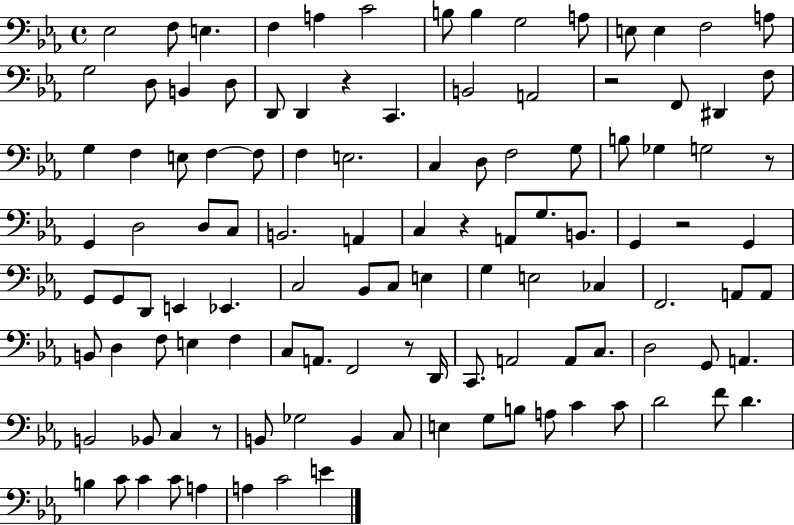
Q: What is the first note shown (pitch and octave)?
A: Eb3